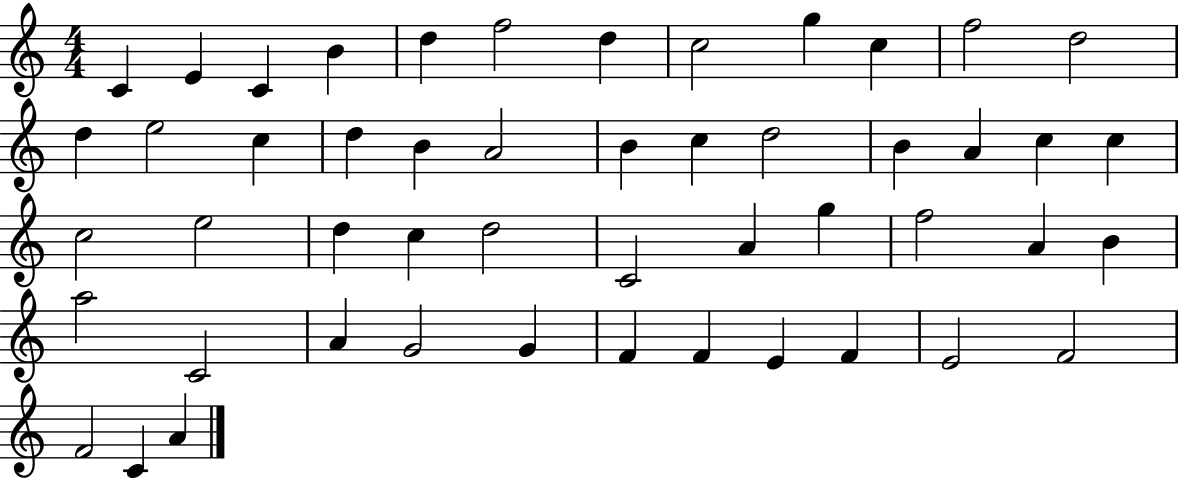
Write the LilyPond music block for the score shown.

{
  \clef treble
  \numericTimeSignature
  \time 4/4
  \key c \major
  c'4 e'4 c'4 b'4 | d''4 f''2 d''4 | c''2 g''4 c''4 | f''2 d''2 | \break d''4 e''2 c''4 | d''4 b'4 a'2 | b'4 c''4 d''2 | b'4 a'4 c''4 c''4 | \break c''2 e''2 | d''4 c''4 d''2 | c'2 a'4 g''4 | f''2 a'4 b'4 | \break a''2 c'2 | a'4 g'2 g'4 | f'4 f'4 e'4 f'4 | e'2 f'2 | \break f'2 c'4 a'4 | \bar "|."
}